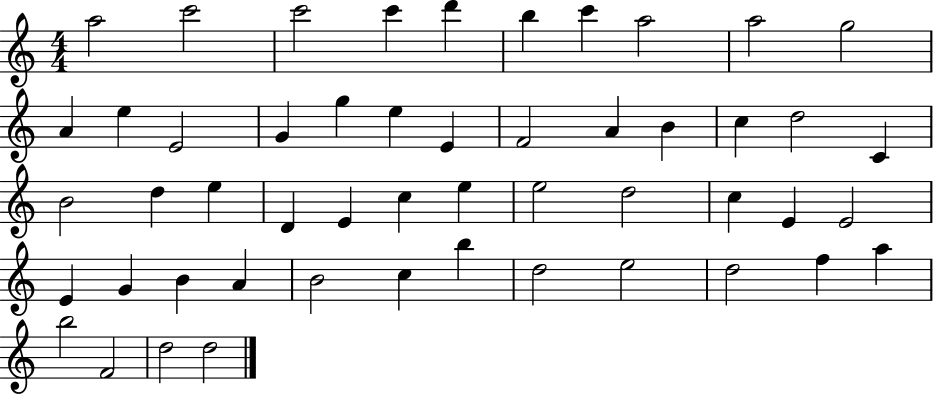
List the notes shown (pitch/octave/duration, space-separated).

A5/h C6/h C6/h C6/q D6/q B5/q C6/q A5/h A5/h G5/h A4/q E5/q E4/h G4/q G5/q E5/q E4/q F4/h A4/q B4/q C5/q D5/h C4/q B4/h D5/q E5/q D4/q E4/q C5/q E5/q E5/h D5/h C5/q E4/q E4/h E4/q G4/q B4/q A4/q B4/h C5/q B5/q D5/h E5/h D5/h F5/q A5/q B5/h F4/h D5/h D5/h